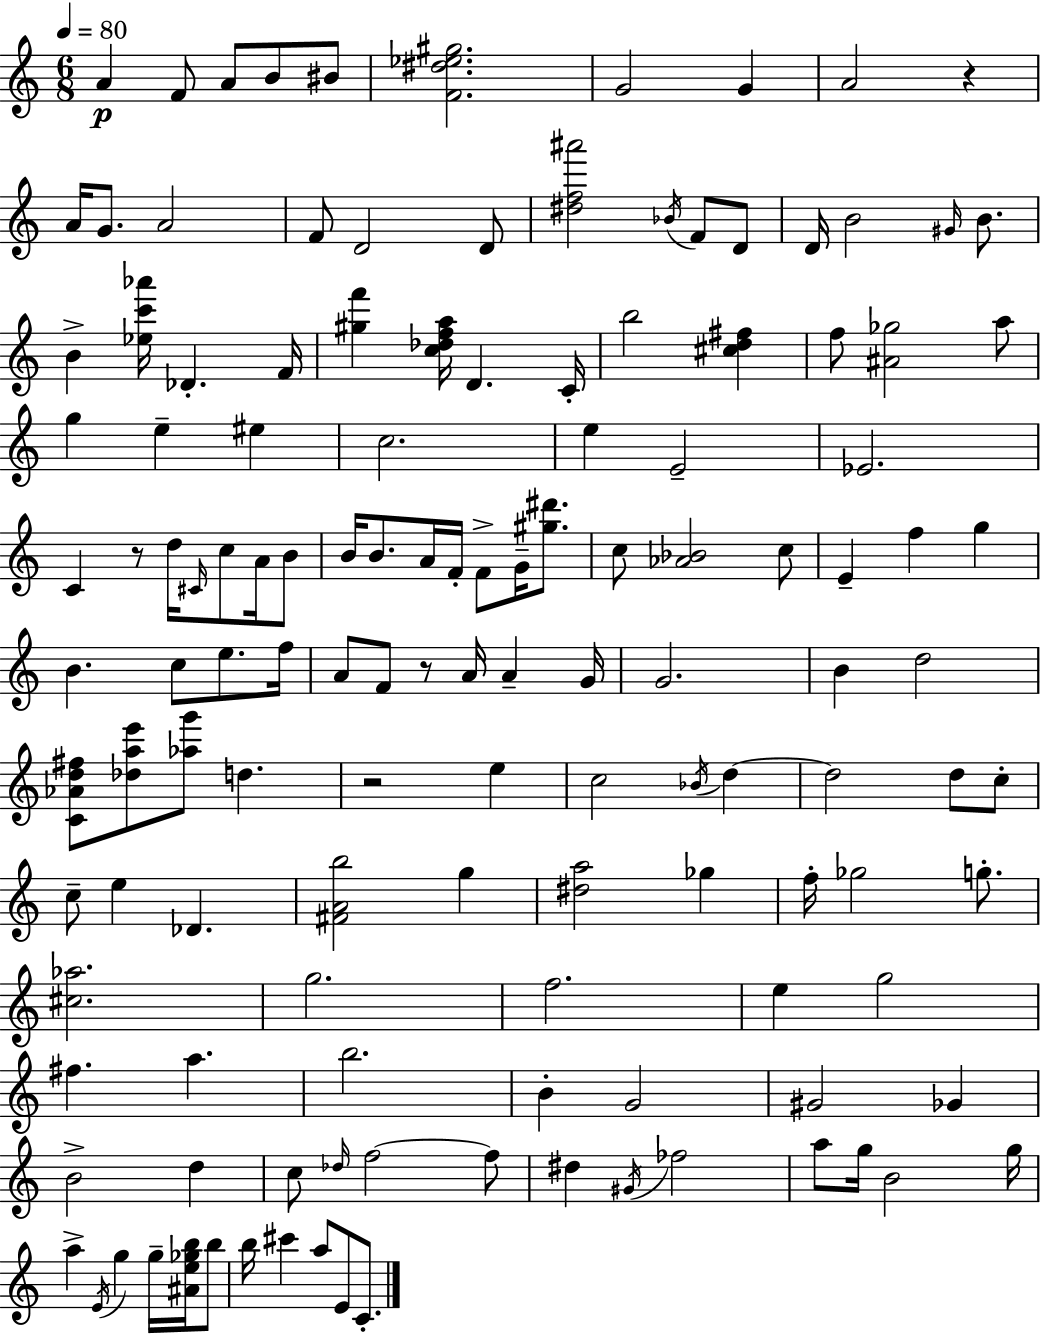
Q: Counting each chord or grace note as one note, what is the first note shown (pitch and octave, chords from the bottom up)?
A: A4